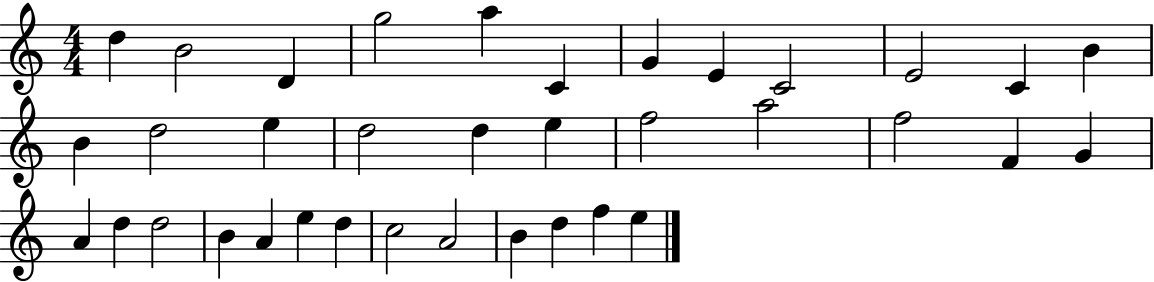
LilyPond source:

{
  \clef treble
  \numericTimeSignature
  \time 4/4
  \key c \major
  d''4 b'2 d'4 | g''2 a''4 c'4 | g'4 e'4 c'2 | e'2 c'4 b'4 | \break b'4 d''2 e''4 | d''2 d''4 e''4 | f''2 a''2 | f''2 f'4 g'4 | \break a'4 d''4 d''2 | b'4 a'4 e''4 d''4 | c''2 a'2 | b'4 d''4 f''4 e''4 | \break \bar "|."
}